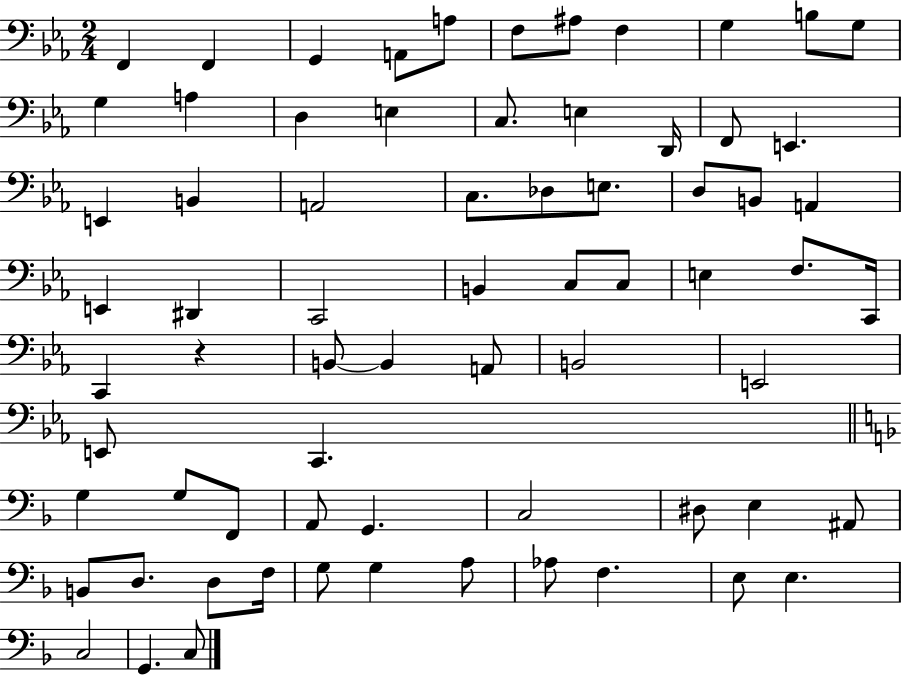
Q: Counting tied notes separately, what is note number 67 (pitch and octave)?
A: C3